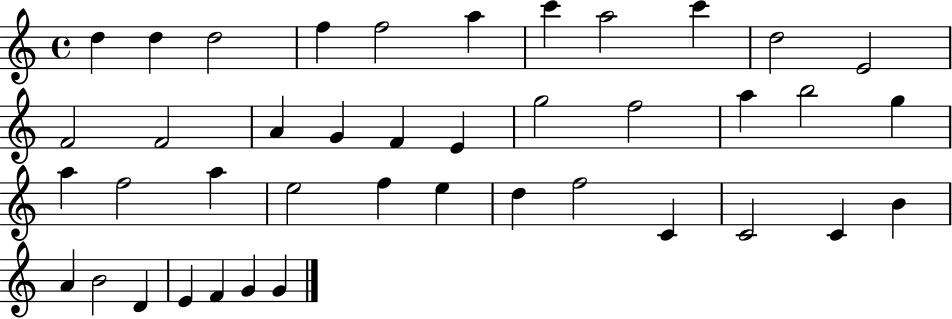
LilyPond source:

{
  \clef treble
  \time 4/4
  \defaultTimeSignature
  \key c \major
  d''4 d''4 d''2 | f''4 f''2 a''4 | c'''4 a''2 c'''4 | d''2 e'2 | \break f'2 f'2 | a'4 g'4 f'4 e'4 | g''2 f''2 | a''4 b''2 g''4 | \break a''4 f''2 a''4 | e''2 f''4 e''4 | d''4 f''2 c'4 | c'2 c'4 b'4 | \break a'4 b'2 d'4 | e'4 f'4 g'4 g'4 | \bar "|."
}